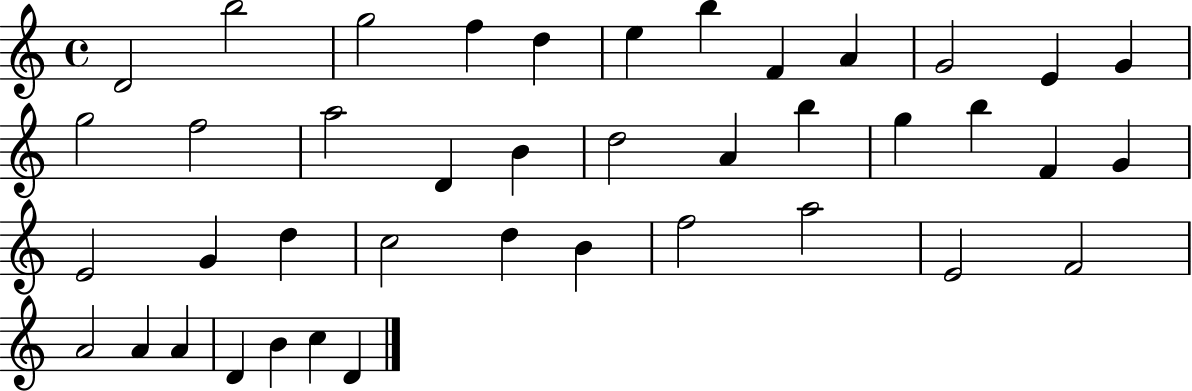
{
  \clef treble
  \time 4/4
  \defaultTimeSignature
  \key c \major
  d'2 b''2 | g''2 f''4 d''4 | e''4 b''4 f'4 a'4 | g'2 e'4 g'4 | \break g''2 f''2 | a''2 d'4 b'4 | d''2 a'4 b''4 | g''4 b''4 f'4 g'4 | \break e'2 g'4 d''4 | c''2 d''4 b'4 | f''2 a''2 | e'2 f'2 | \break a'2 a'4 a'4 | d'4 b'4 c''4 d'4 | \bar "|."
}